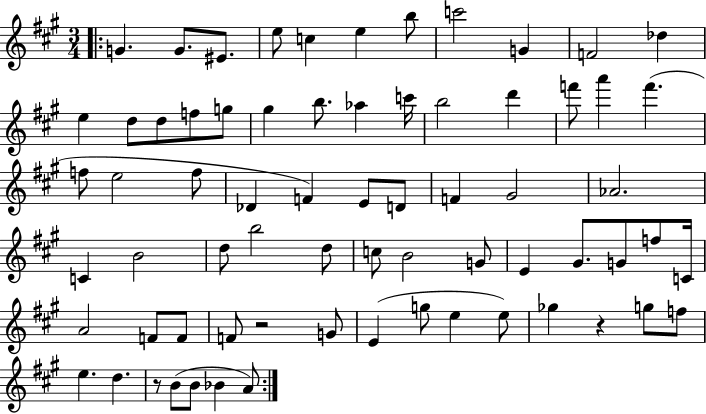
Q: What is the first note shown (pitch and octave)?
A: G4